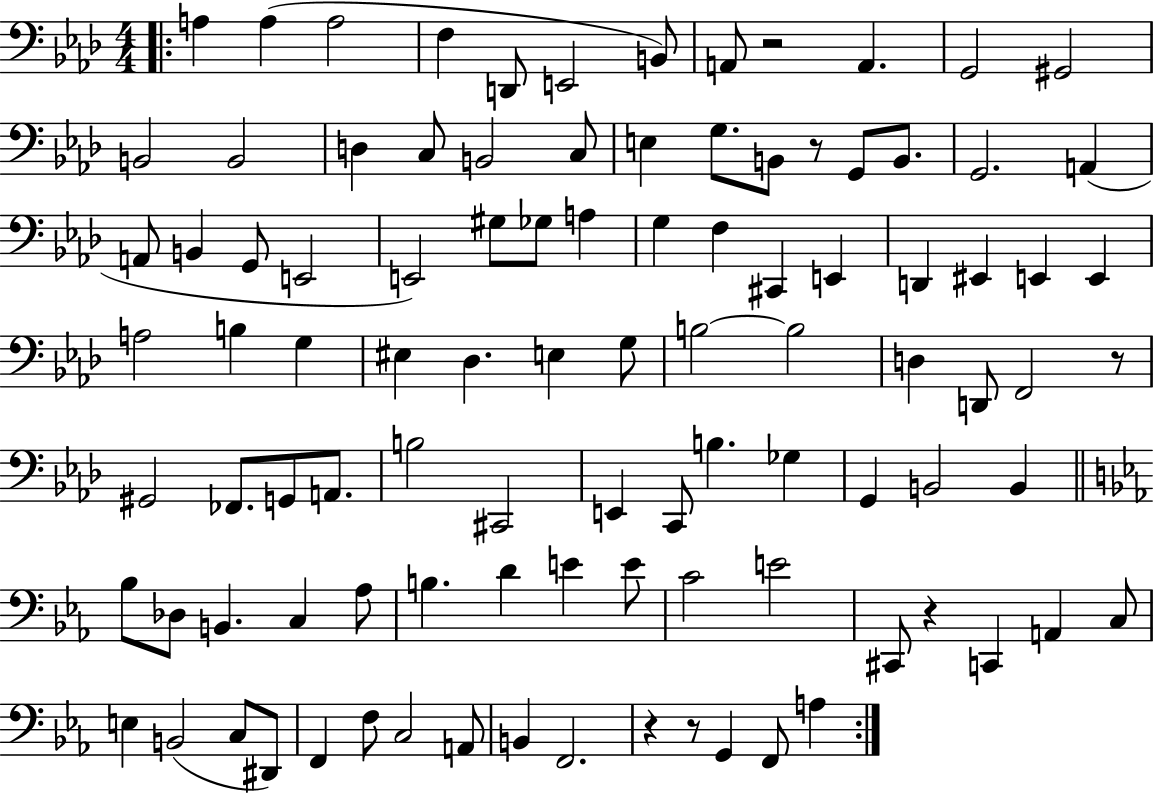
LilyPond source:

{
  \clef bass
  \numericTimeSignature
  \time 4/4
  \key aes \major
  \repeat volta 2 { \bar ".|:" a4 a4( a2 | f4 d,8 e,2 b,8) | a,8 r2 a,4. | g,2 gis,2 | \break b,2 b,2 | d4 c8 b,2 c8 | e4 g8. b,8 r8 g,8 b,8. | g,2. a,4( | \break a,8 b,4 g,8 e,2 | e,2) gis8 ges8 a4 | g4 f4 cis,4 e,4 | d,4 eis,4 e,4 e,4 | \break a2 b4 g4 | eis4 des4. e4 g8 | b2~ b2 | d4 d,8 f,2 r8 | \break gis,2 fes,8. g,8 a,8. | b2 cis,2 | e,4 c,8 b4. ges4 | g,4 b,2 b,4 | \break \bar "||" \break \key c \minor bes8 des8 b,4. c4 aes8 | b4. d'4 e'4 e'8 | c'2 e'2 | cis,8 r4 c,4 a,4 c8 | \break e4 b,2( c8 dis,8) | f,4 f8 c2 a,8 | b,4 f,2. | r4 r8 g,4 f,8 a4 | \break }
}